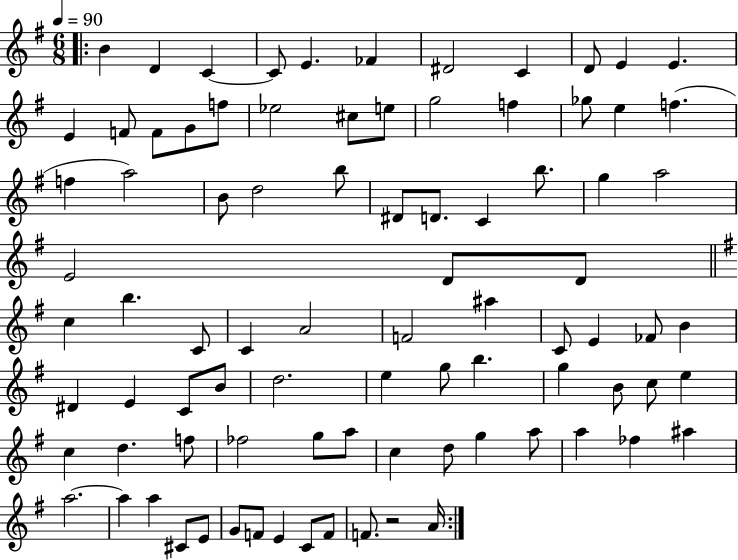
{
  \clef treble
  \numericTimeSignature
  \time 6/8
  \key g \major
  \tempo 4 = 90
  \repeat volta 2 { \bar ".|:" b'4 d'4 c'4~ | c'8 e'4. fes'4 | dis'2 c'4 | d'8 e'4 e'4. | \break e'4 f'8 f'8 g'8 f''8 | ees''2 cis''8 e''8 | g''2 f''4 | ges''8 e''4 f''4.( | \break f''4 a''2) | b'8 d''2 b''8 | dis'8 d'8. c'4 b''8. | g''4 a''2 | \break e'2 d'8 d'8 | \bar "||" \break \key e \minor c''4 b''4. c'8 | c'4 a'2 | f'2 ais''4 | c'8 e'4 fes'8 b'4 | \break dis'4 e'4 c'8 b'8 | d''2. | e''4 g''8 b''4. | g''4 b'8 c''8 e''4 | \break c''4 d''4. f''8 | fes''2 g''8 a''8 | c''4 d''8 g''4 a''8 | a''4 fes''4 ais''4 | \break a''2.~ | a''4 a''4 cis'8 e'8 | g'8 f'8 e'4 c'8 f'8 | f'8. r2 a'16 | \break }
}